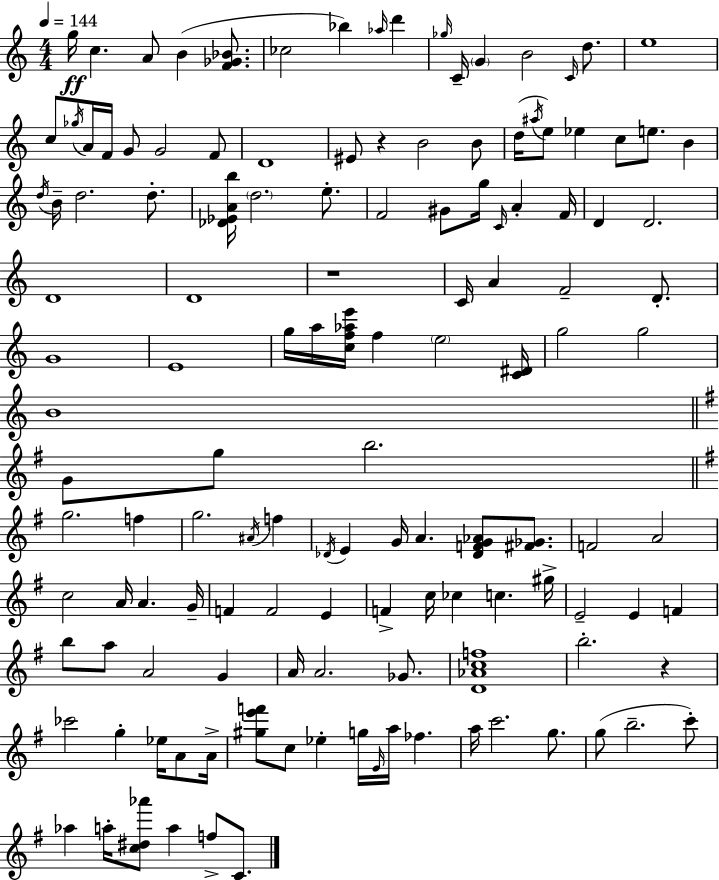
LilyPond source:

{
  \clef treble
  \numericTimeSignature
  \time 4/4
  \key c \major
  \tempo 4 = 144
  g''16\ff c''4. a'8 b'4( <f' ges' bes'>8. | ces''2 bes''4) \grace { aes''16 } d'''4 | \grace { ges''16 } c'16-- \parenthesize g'4 b'2 \grace { c'16 } d''8. | e''1 | \break c''8 \acciaccatura { ges''16 } a'16 f'16 g'8 g'2 f'8 | d'1 | eis'8 r4 b'2 b'8 | d''16( \acciaccatura { ais''16 } e''8) ees''4 c''8 e''8. b'4 | \break \acciaccatura { d''16 } b'16-- d''2. d''8.-. | <des' ees' a' b''>16 \parenthesize d''2. e''8.-. | f'2 gis'8 g''16 \grace { c'16 } a'4-. f'16 | d'4 d'2. | \break d'1 | d'1 | r1 | c'16 a'4 f'2-- d'8.-. | \break g'1 | e'1 | g''16 a''16 <c'' f'' aes'' e'''>16 f''4 \parenthesize e''2 <c' dis'>16 | g''2 g''2 | \break b'1 | \bar "||" \break \key e \minor g'8 g''8 b''2. | \bar "||" \break \key g \major g''2. f''4 | g''2. \acciaccatura { ais'16 } f''4 | \acciaccatura { des'16 } e'4 g'16 a'4. <des' f' g' aes'>8 <fis' ges'>8. | f'2 a'2 | \break c''2 a'16 a'4. g'16-- | f'4 f'2 e'4 | f'4-> c''16 ces''4 c''4. gis''16-> | e'2-- e'4 f'4 | \break b''8 a''8 a'2 g'4 | a'16 a'2. ges'8. | <d' aes' c'' f''>1 | b''2.-. r4 | \break ces'''2 g''4-. ees''16 a'8 a'16-> | <gis'' e''' f'''>8 c''8 ees''4-. g''16 \grace { e'16 } a''16 fes''4. | a''16 c'''2. g''8. | g''8( b''2.-- c'''8-.) | \break aes''4 a''16-. <c'' dis'' aes'''>8 a''4 f''8-> c'8. | \bar "|."
}